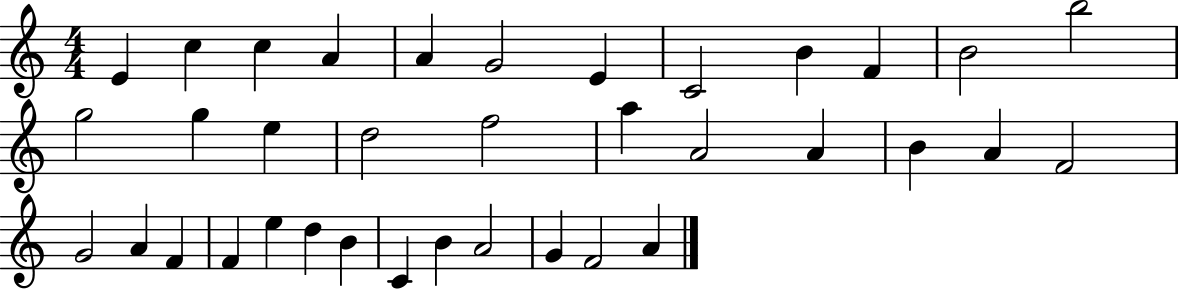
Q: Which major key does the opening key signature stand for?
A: C major